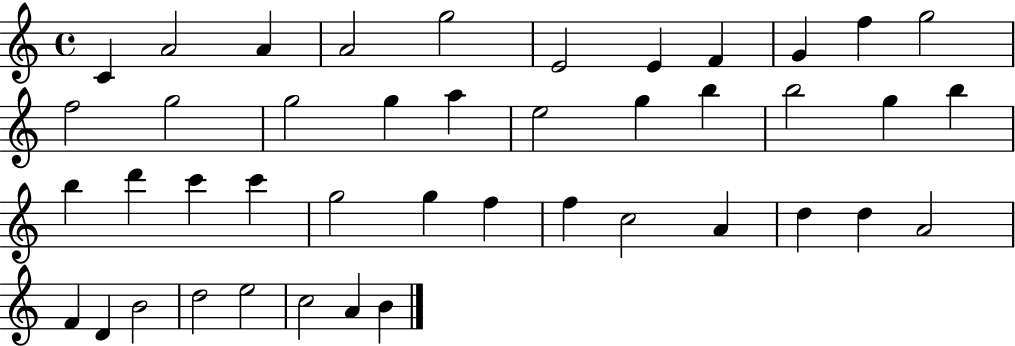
X:1
T:
M:C
L:1/8
K:C
C2 A4 A2 | A4 g4 | E4 E2 F2 | G2 f2 g4 |
f4 g4 | g4 g2 a2 | e4 g2 b2 | b4 g2 b2 |
b2 d'2 c'2 c'2 | g4 g2 f2 | f2 c4 A2 | d2 d2 A4 |
F2 D2 B4 | d4 e4 | c4 A2 B2 |]